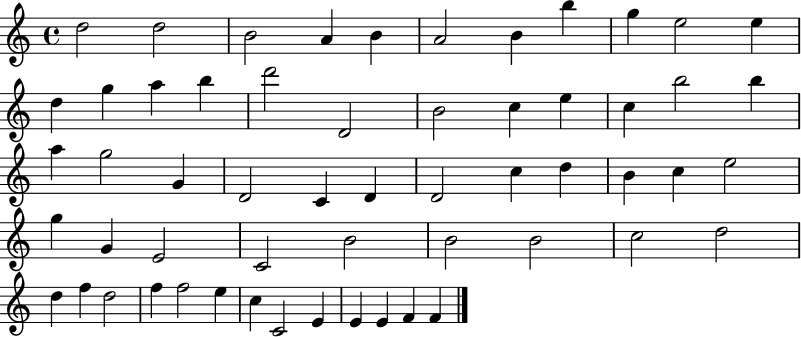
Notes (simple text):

D5/h D5/h B4/h A4/q B4/q A4/h B4/q B5/q G5/q E5/h E5/q D5/q G5/q A5/q B5/q D6/h D4/h B4/h C5/q E5/q C5/q B5/h B5/q A5/q G5/h G4/q D4/h C4/q D4/q D4/h C5/q D5/q B4/q C5/q E5/h G5/q G4/q E4/h C4/h B4/h B4/h B4/h C5/h D5/h D5/q F5/q D5/h F5/q F5/h E5/q C5/q C4/h E4/q E4/q E4/q F4/q F4/q